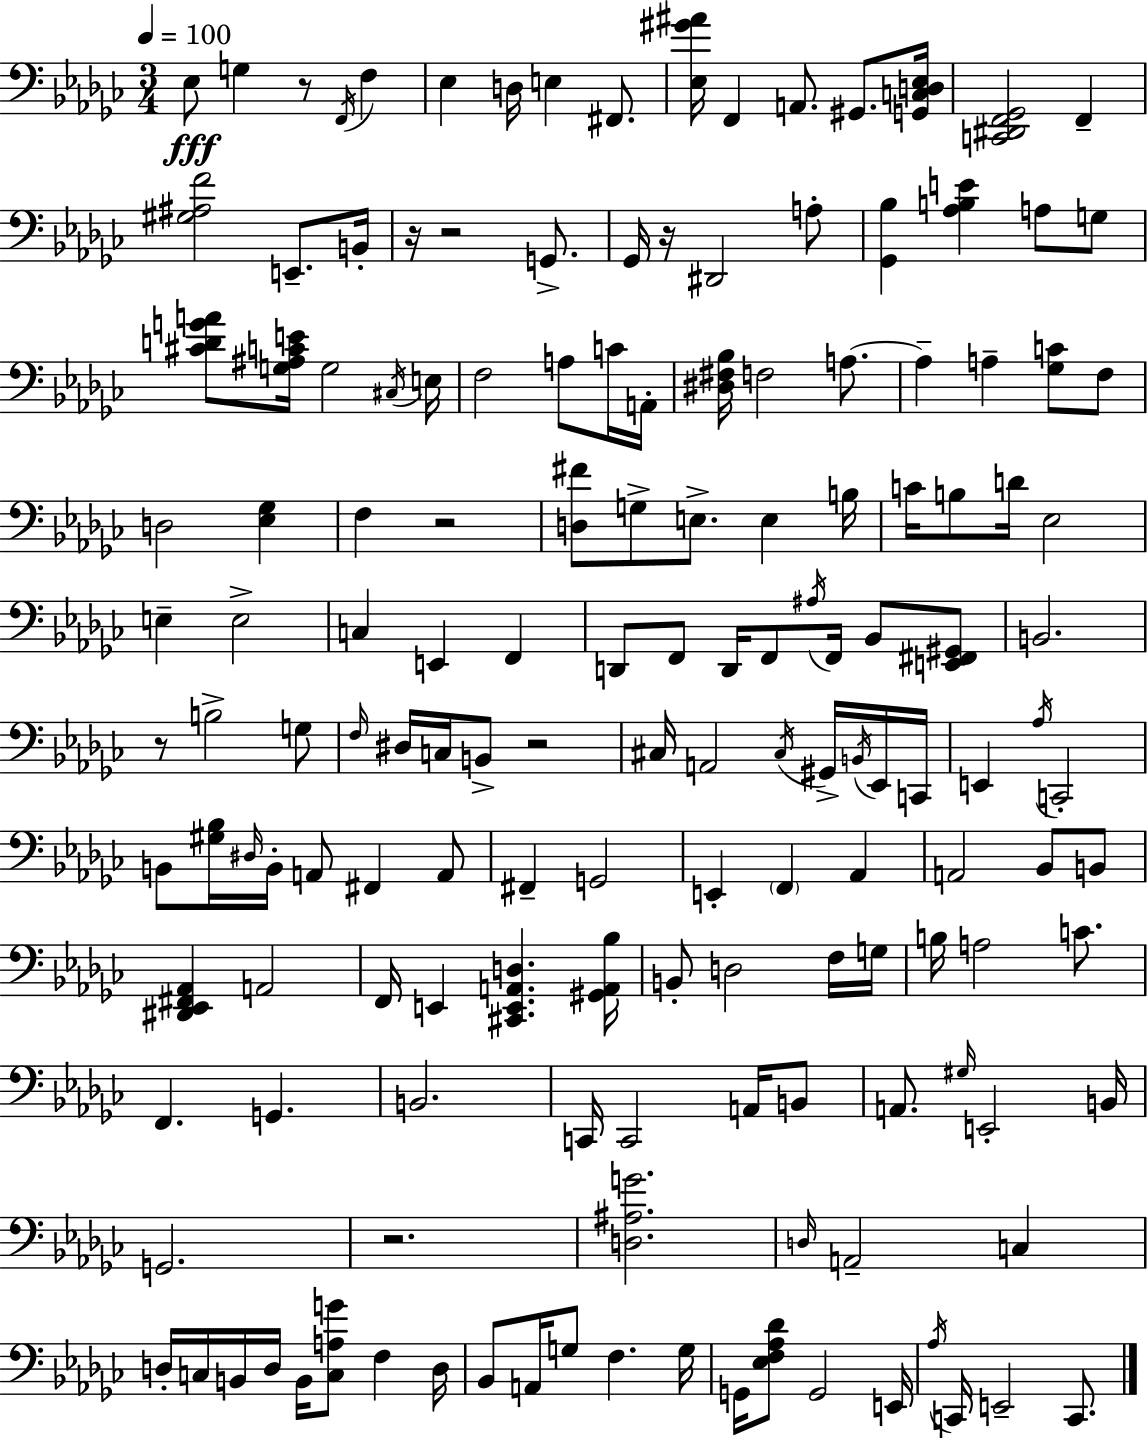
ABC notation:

X:1
T:
M:3/4
L:1/8
Q:1/4=100
K:Ebm clef=bass
!fff!E, =G,2 z {/F,,/2} F,2 | E,2 =D,/2 =E,2 ^F,,3/2 | [E,^G^A]/2 F,,2 =A,,3/2 ^G,,3/2 [=G,,=C,=D,E,]/2 | [=C,,^D,,F,,G,,]4 !tenuto!F,,2 |
[^G,^A,F]4 !tenuto!=E,,3/2 .=B,,/2 | z/2 z4 !accent!=G,,3/2 | G,,/2 z/2 ^D,,4 .=A, | [G,,B,]2 [A,=B,=E]2 =A, =G, |
[^C=D=G=A] [=G,^A,=C=E]/2 =G,4 {/^C,/2} =E,/2 | F,4 =A, =C/2 .=A,,/2 | [^D,^F,B,]/2 =F,4 =A,3/2- | !tenuto!=A,2 !tenuto!=A,2 [G,=C] F, |
=D,4 [E,G,]2 | F,2 z4 | [=D,^F] !accent!=G, !accent!=E,3/2 =E,2 =B,/2 | =C/2 =B, =D/2 E,4 |
!tenuto!=E,2 !accent!=E,4 | =C,2 =E,,2 F,,2 | =D,, F,, =D,,/2 F,, {/^A,/2} F,,/2 B,, [=E,,^F,,^G,,] | =B,,6 |
z !accent!=B,4 =G, | {F,/2} ^D,/2 =C,/2 !accent!=B,, z4 | ^C,/2 =A,,4 {/^C,/2} !accent!^G,,/2 {/=B,,/2} E,,/2 =C,,/2 | =E,,2 {/A,/2} .=C,,4 |
=B,, [^G,_B,]/2 {^D,/2} .=B,,/2 =A,, ^F,,2 =A,, | !tenuto!^F,,2 =G,,4 | .=E,,2 F,,2 A,,2 | =A,,4 B,, =B,, |
[^D,,E,,^F,,A,,]2 =A,,4 | F,,/2 =E,,2 [^C,,=E,,=A,,=D,]3 [^G,,=A,,B,]/2 | .=B,, =D,4 F,/2 =G,/2 | =B,/2 =A,4 =C3/2 |
F,,3 =G,,3 | =B,,6 | =C,,/2 =C,,4 =A,,/2 =B,, | =A,,3/2 {^G,/2} .=E,,4 =B,,/2 |
=G,,6 | z6 | [=D,^A,=G]6 | {=D,/2} !tenuto!=A,,4 =C,2 |
.=D,/2 =C,/2 =B,,/2 =D,/2 =B,,/2 [=C,=A,=G] F,2 =D,/2 | B,, =A,,/2 =G, F,3 =G,/2 | =G,,/2 [E,F,A,D] =G,,4 =E,,/2 | {/A,/2} =C,,/2 !tenuto!=E,,4 =C,,3/2 |]